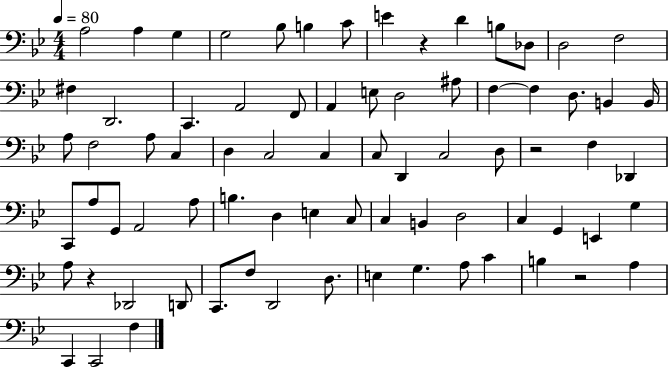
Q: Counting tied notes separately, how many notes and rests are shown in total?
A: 76